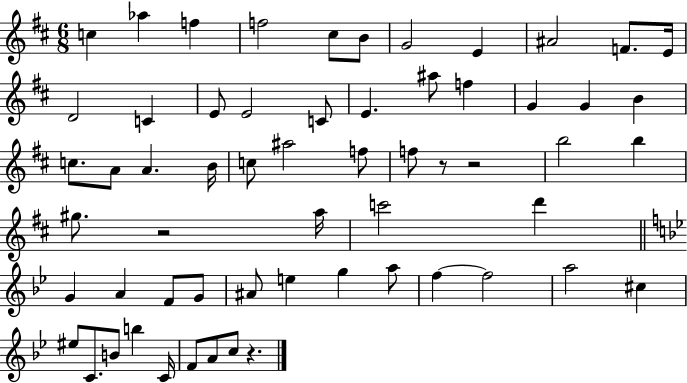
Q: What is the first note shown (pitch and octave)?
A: C5